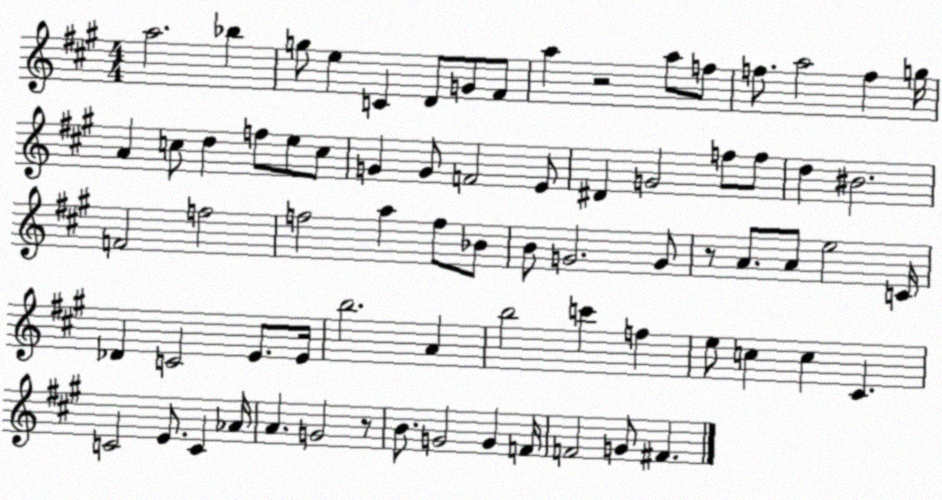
X:1
T:
M:4/4
L:1/8
K:A
a6 _b2 | =g e2 =C2 D =G F | a2 z4 a =f | =f3/2 a4 =f2 =g/2 |
A2 =c d2 =f e =c | =G2 =G =F4 E | ^D2 =G4 =f =f | d2 ^B6 |
=F4 =f4 | =f4 a2 =f _B | B =G6 =G | z A3/2 A e4 =C/2 |
_D2 =C4 E3/2 E/2 | b6 A2 | b4 =c'2 =f2 | e =c2 =c2 ^C3 |
=C4 E3/2 =C2 _A/2 | A3 =G4 z | B3/2 =G4 =G2 =F/2 | =F4 =G ^F3 |]